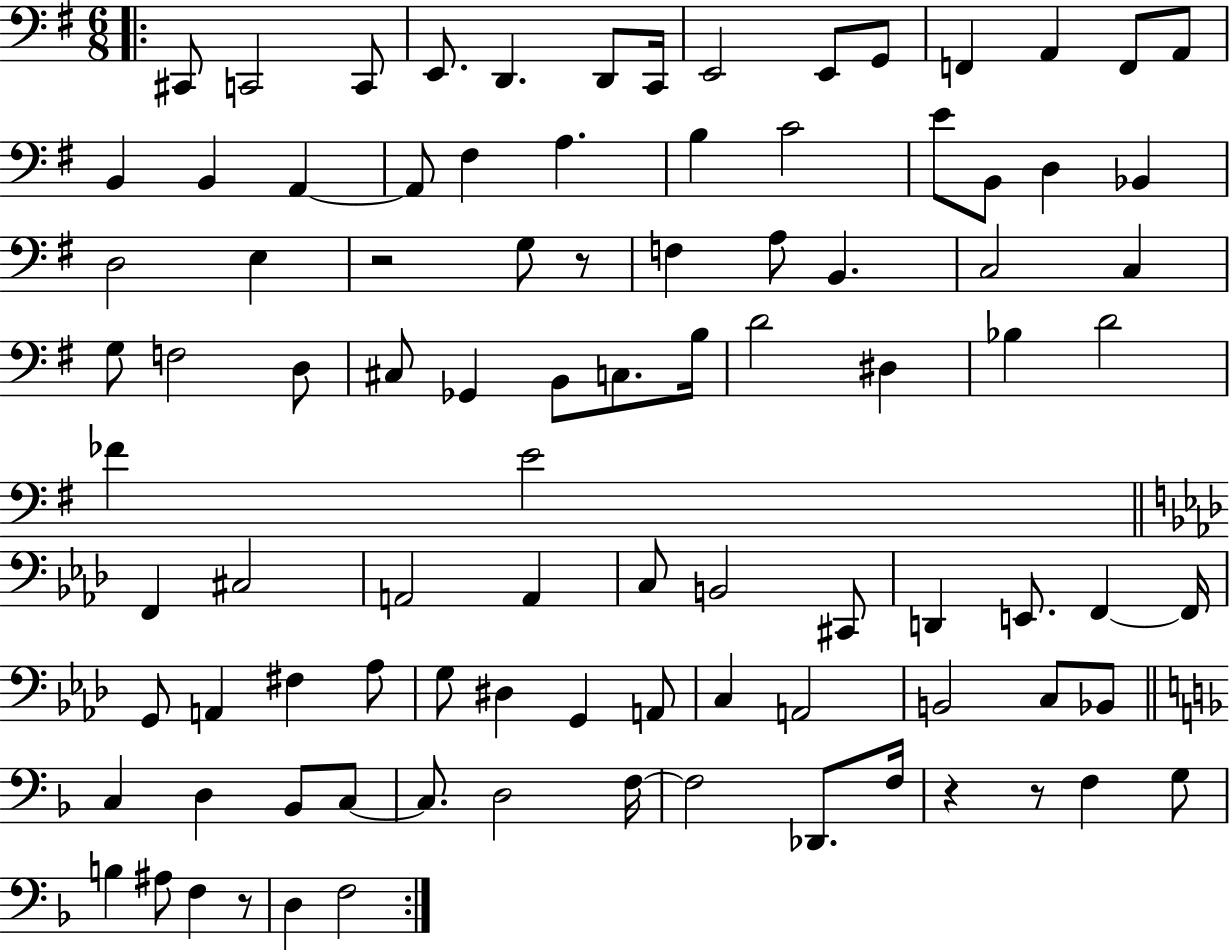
{
  \clef bass
  \numericTimeSignature
  \time 6/8
  \key g \major
  \repeat volta 2 { \bar ".|:" cis,8 c,2 c,8 | e,8. d,4. d,8 c,16 | e,2 e,8 g,8 | f,4 a,4 f,8 a,8 | \break b,4 b,4 a,4~ | a,8 fis4 a4. | b4 c'2 | e'8 b,8 d4 bes,4 | \break d2 e4 | r2 g8 r8 | f4 a8 b,4. | c2 c4 | \break g8 f2 d8 | cis8 ges,4 b,8 c8. b16 | d'2 dis4 | bes4 d'2 | \break fes'4 e'2 | \bar "||" \break \key aes \major f,4 cis2 | a,2 a,4 | c8 b,2 cis,8 | d,4 e,8. f,4~ f,16 | \break g,8 a,4 fis4 aes8 | g8 dis4 g,4 a,8 | c4 a,2 | b,2 c8 bes,8 | \break \bar "||" \break \key f \major c4 d4 bes,8 c8~ | c8. d2 f16~ | f2 des,8. f16 | r4 r8 f4 g8 | \break b4 ais8 f4 r8 | d4 f2 | }
}